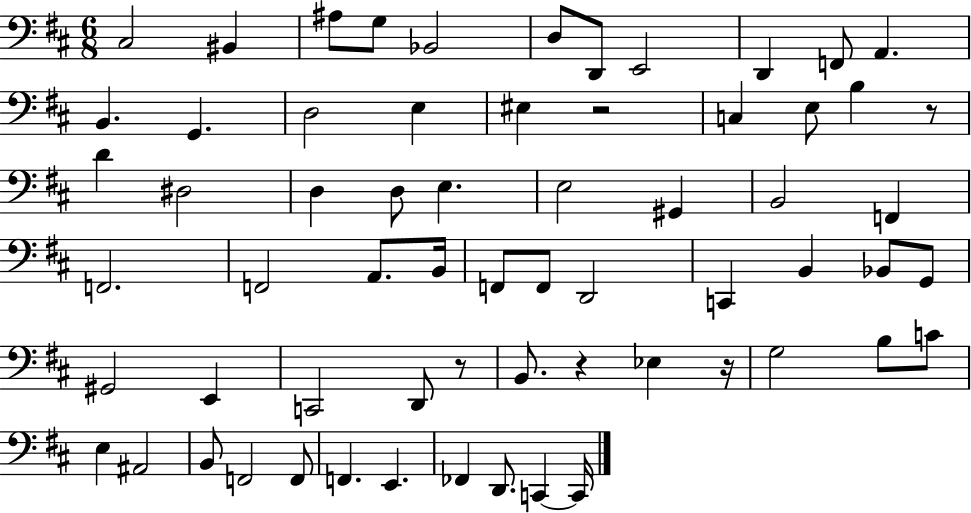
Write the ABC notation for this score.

X:1
T:
M:6/8
L:1/8
K:D clef=bass
C,4 ^B,,2 | ^A, G, _B,,4 | D, D,, E,,4 | D,,2 =F,, A,,3 |
B,,3 G,,3 | D,4 E,2 | ^E,2 z4 | =C,2 E, B,2 z |
D2 ^D,4 | D,2 D, E,3 | E,4 ^G,,2 | B,,4 =F,,2 |
=F,,6 | =F,,4 A,,3/2 B,,/2 | =F,, =F,, D,,4 | =C,,2 B,,2 _B,, G,, |
^G,,4 E,,2 | =C,,4 D,, z | B,,3/2 z2 _E,2 z/2 | G,4 B, =C |
E,2 ^A,,4 | B,, =F,,4 =F,, | =F,,3 E,,3 | _F,,2 D,,3/2 =C,,2- =C,,/2 |]